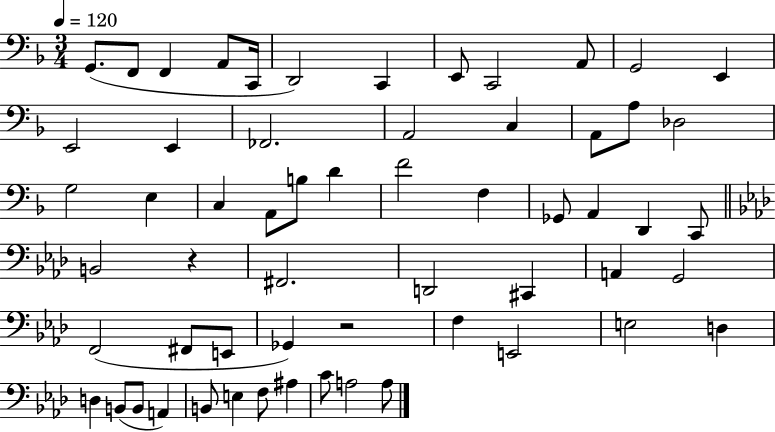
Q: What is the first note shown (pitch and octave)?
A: G2